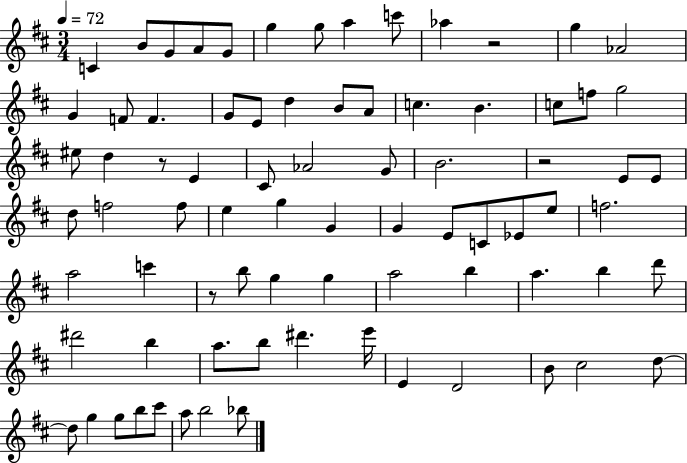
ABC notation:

X:1
T:
M:3/4
L:1/8
Q:1/4=72
K:D
=C2 B G A G | g2 g a2 =c' | _a2 z4 | g2 _A4 |
G2 =F =F3 | G E d2 B A | =c3 B3 | =c =f g4 |
^e d2 z =E2 | C _A4 G | B6 | z4 E E |
d =f4 =f | e2 g2 G2 | G2 E =C _E =e | =f6 |
a4 =c'2 | z b g2 g2 | a4 b2 | a3 b2 d' |
^d'4 b2 | a3/2 b ^d'3 e'/2 | E2 D4 | B c4 d- |
d g2 g b c' | a b4 _b |]